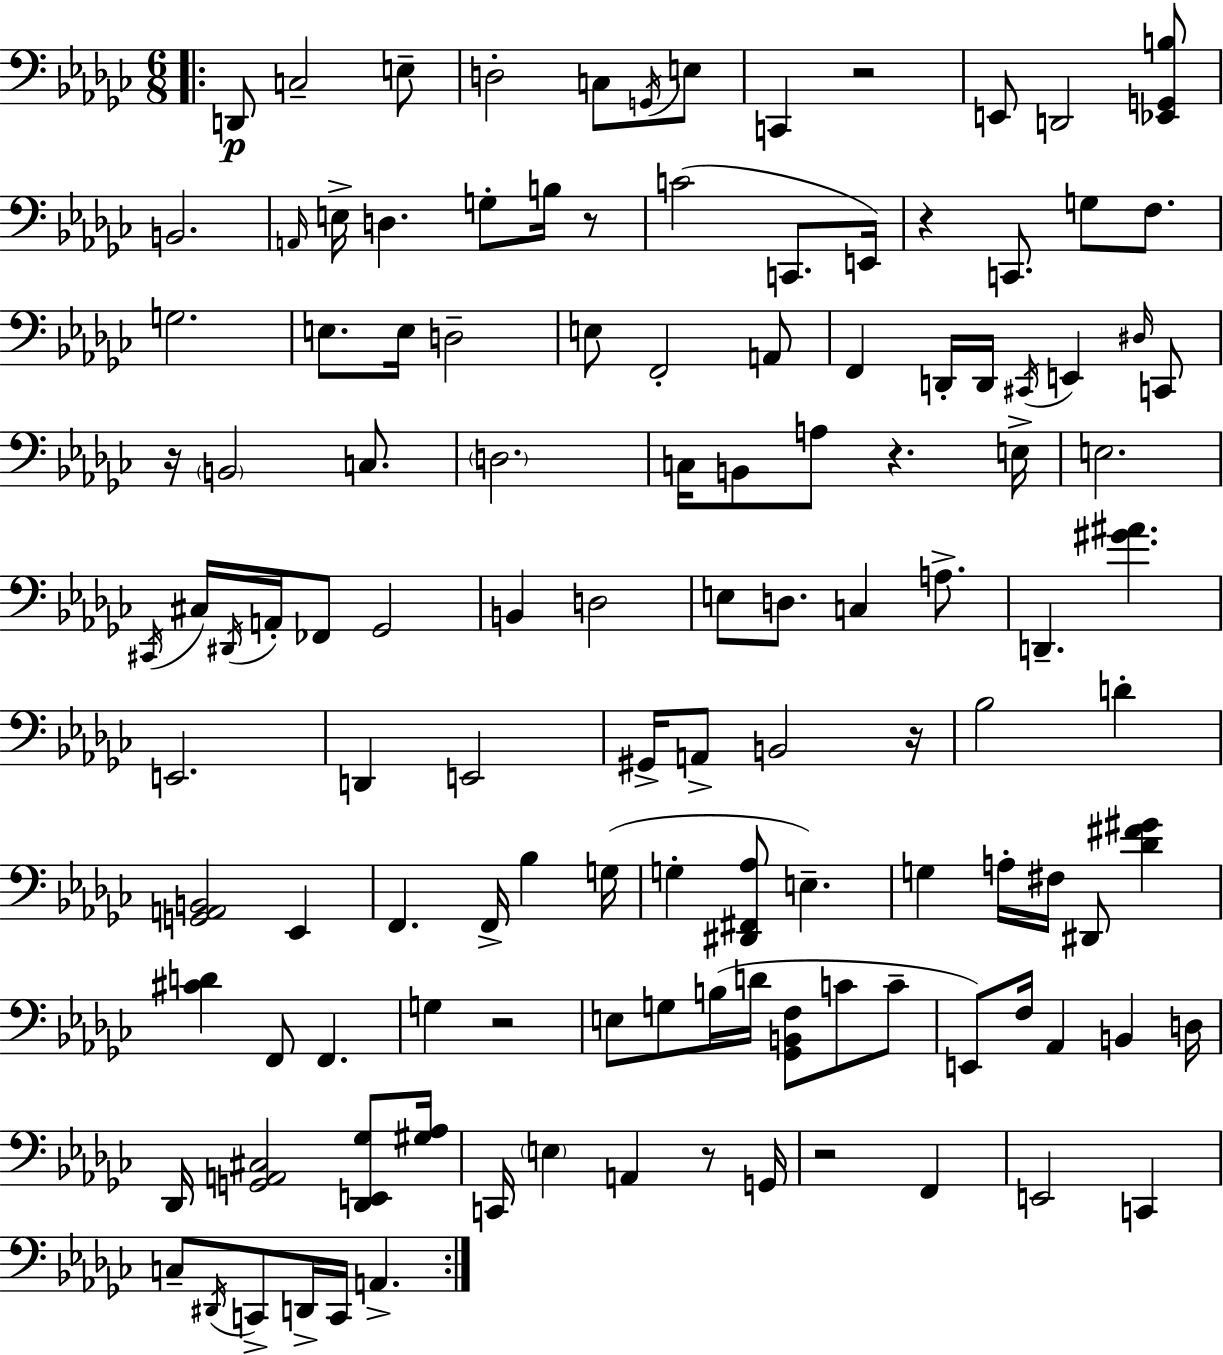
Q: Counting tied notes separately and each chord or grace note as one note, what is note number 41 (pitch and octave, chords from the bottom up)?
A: C3